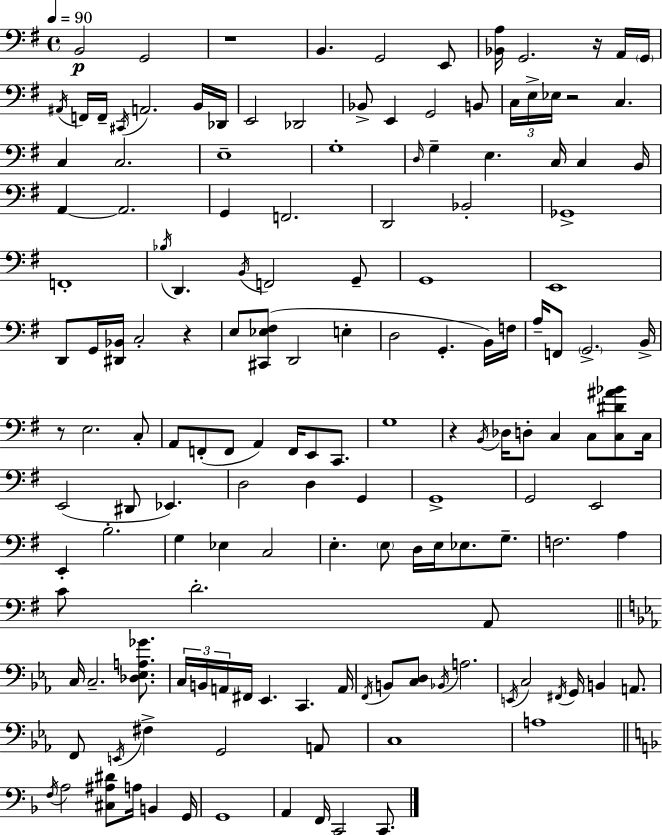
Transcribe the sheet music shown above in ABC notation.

X:1
T:
M:C
L:1/8
Q:1/4=90
K:Em clef=bass
!p!B,,4 G,,4 | z8 | B,,3 G,,4 E,, | [_B,,A,]/2 G,,6 z/2 A,,/2 G,,/2 |
{/^A,,/2} =F,,/2 !tenuto!=F,,/2 {/^C,,/2} =A,,6 B,,/2 _D,,/2 | E,,4 _D,,4 | !accent!_B,, E,,2 G,,4 =B,, | (3C,/2 !accent!E,/2 _E,/2 z4 C,3 |
C,2 C,6 | !tenuto!E,8 | .G,8 | {D,/2} !tenuto!G,2 E,3 C,/2 C,2 B,,/2 |
A,,2- A,,6 | G,,2 =F,,6 | D,,4 ._B,,4 | !accent!_G,,8 |
.=F,,8 | {/_B,/2} D,,3 {/=B,,/2} =F,,4 !tenuto!G,, | G,,8 | E,,8 |
D,, G,,/2 [^D,,_B,,]/2 .C,4 z2 | E, ([^C,,_E,F,] D,,4 .=E,2 | D,4 .G,,3 B,,/2) =F,/2 | !tenuto!A,/2 =F,, !accent!G,,6 !accent!B,,/2 |
z E,6 .C, | A,, (.=F,, =F,, A,,2) =F,,/2 E,, C,,3/2 | G,8 | z2 {/B,,/2} _D,/2 .=D, C,2 C, [C,^D^A_B] C,/2 |
(E,,4 ^D,, _E,,3) | D,4 D,2 G,,2 | !accent!G,,8 | G,,4 E,,4 |
.E,,2 .B,6 | G,2 _E,2 C,4 | .E,3 E, D,/2 E,/2 _E,3/2 !tenuto!G,3/2 | =F,6 A,2 |
C .D6 A,, ||
K:Cm clef=bass
C,/2 !tenuto!C,6 [_D,E,=A,_G]3/2 | (3C,/2 =B,,/2 =A,,/2 ^F,,/2 E,,3 C,,3 =A,,/2 | {/F,,/2} =B,, [C,D,] {/_B,,/2} =A,6 | {/=E,,/2} C,4 {/^F,,/2} G,,/2 =B,,2 =A,,3/2 |
F,, {/=E,,/2} !accent!^F,2 G,,4 =A,, | C,8 | =A,8 ||
K:F clef=bass
{/F,/2} A,4 [^C,^A,^D] =A,/2 =B,,2 G,,/2 | G,,8 | A,,2 F,,/2 C,,4 C,,3/2 |]